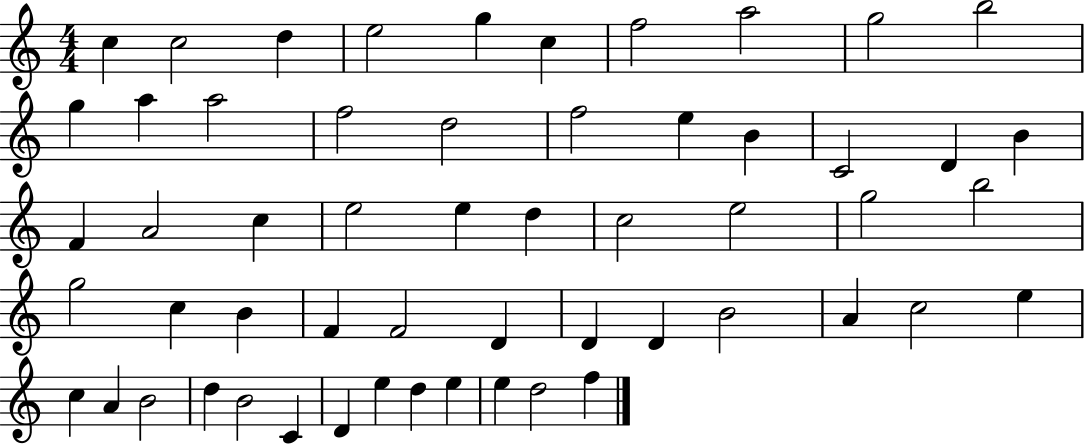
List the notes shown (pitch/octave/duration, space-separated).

C5/q C5/h D5/q E5/h G5/q C5/q F5/h A5/h G5/h B5/h G5/q A5/q A5/h F5/h D5/h F5/h E5/q B4/q C4/h D4/q B4/q F4/q A4/h C5/q E5/h E5/q D5/q C5/h E5/h G5/h B5/h G5/h C5/q B4/q F4/q F4/h D4/q D4/q D4/q B4/h A4/q C5/h E5/q C5/q A4/q B4/h D5/q B4/h C4/q D4/q E5/q D5/q E5/q E5/q D5/h F5/q